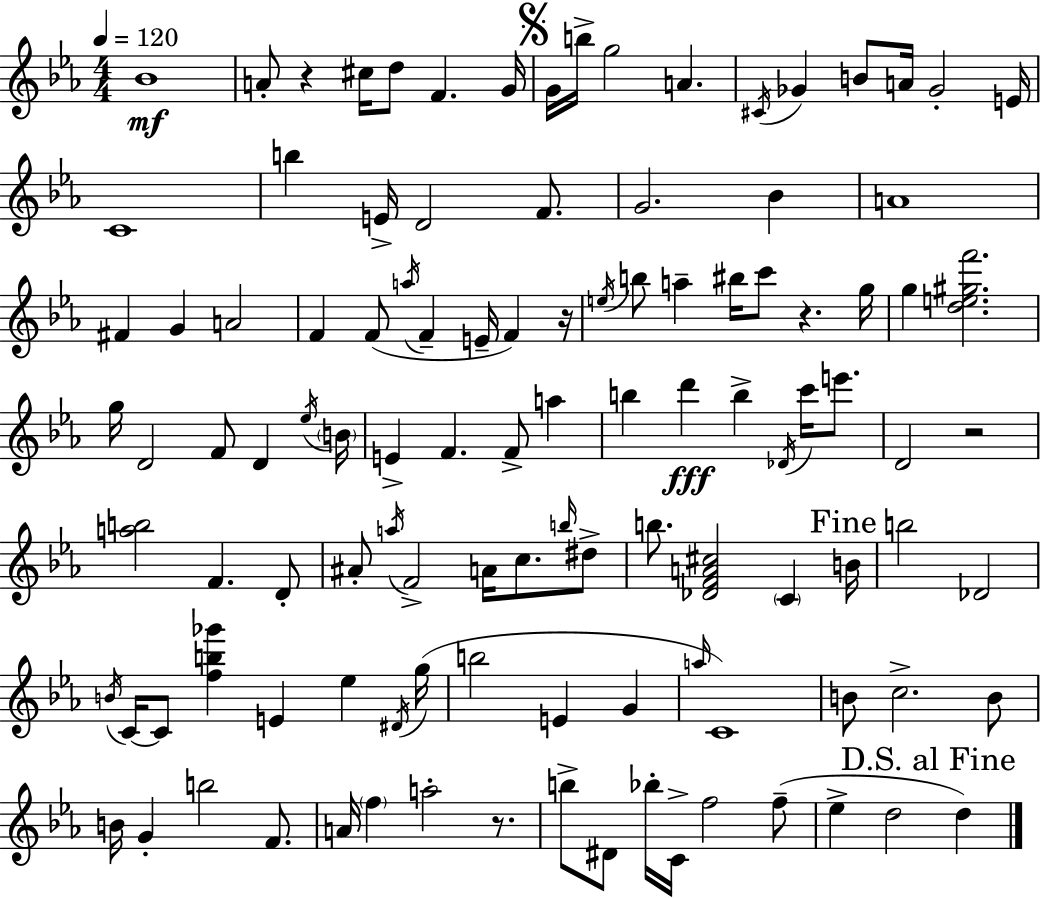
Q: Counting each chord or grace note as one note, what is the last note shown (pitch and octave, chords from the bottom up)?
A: D5